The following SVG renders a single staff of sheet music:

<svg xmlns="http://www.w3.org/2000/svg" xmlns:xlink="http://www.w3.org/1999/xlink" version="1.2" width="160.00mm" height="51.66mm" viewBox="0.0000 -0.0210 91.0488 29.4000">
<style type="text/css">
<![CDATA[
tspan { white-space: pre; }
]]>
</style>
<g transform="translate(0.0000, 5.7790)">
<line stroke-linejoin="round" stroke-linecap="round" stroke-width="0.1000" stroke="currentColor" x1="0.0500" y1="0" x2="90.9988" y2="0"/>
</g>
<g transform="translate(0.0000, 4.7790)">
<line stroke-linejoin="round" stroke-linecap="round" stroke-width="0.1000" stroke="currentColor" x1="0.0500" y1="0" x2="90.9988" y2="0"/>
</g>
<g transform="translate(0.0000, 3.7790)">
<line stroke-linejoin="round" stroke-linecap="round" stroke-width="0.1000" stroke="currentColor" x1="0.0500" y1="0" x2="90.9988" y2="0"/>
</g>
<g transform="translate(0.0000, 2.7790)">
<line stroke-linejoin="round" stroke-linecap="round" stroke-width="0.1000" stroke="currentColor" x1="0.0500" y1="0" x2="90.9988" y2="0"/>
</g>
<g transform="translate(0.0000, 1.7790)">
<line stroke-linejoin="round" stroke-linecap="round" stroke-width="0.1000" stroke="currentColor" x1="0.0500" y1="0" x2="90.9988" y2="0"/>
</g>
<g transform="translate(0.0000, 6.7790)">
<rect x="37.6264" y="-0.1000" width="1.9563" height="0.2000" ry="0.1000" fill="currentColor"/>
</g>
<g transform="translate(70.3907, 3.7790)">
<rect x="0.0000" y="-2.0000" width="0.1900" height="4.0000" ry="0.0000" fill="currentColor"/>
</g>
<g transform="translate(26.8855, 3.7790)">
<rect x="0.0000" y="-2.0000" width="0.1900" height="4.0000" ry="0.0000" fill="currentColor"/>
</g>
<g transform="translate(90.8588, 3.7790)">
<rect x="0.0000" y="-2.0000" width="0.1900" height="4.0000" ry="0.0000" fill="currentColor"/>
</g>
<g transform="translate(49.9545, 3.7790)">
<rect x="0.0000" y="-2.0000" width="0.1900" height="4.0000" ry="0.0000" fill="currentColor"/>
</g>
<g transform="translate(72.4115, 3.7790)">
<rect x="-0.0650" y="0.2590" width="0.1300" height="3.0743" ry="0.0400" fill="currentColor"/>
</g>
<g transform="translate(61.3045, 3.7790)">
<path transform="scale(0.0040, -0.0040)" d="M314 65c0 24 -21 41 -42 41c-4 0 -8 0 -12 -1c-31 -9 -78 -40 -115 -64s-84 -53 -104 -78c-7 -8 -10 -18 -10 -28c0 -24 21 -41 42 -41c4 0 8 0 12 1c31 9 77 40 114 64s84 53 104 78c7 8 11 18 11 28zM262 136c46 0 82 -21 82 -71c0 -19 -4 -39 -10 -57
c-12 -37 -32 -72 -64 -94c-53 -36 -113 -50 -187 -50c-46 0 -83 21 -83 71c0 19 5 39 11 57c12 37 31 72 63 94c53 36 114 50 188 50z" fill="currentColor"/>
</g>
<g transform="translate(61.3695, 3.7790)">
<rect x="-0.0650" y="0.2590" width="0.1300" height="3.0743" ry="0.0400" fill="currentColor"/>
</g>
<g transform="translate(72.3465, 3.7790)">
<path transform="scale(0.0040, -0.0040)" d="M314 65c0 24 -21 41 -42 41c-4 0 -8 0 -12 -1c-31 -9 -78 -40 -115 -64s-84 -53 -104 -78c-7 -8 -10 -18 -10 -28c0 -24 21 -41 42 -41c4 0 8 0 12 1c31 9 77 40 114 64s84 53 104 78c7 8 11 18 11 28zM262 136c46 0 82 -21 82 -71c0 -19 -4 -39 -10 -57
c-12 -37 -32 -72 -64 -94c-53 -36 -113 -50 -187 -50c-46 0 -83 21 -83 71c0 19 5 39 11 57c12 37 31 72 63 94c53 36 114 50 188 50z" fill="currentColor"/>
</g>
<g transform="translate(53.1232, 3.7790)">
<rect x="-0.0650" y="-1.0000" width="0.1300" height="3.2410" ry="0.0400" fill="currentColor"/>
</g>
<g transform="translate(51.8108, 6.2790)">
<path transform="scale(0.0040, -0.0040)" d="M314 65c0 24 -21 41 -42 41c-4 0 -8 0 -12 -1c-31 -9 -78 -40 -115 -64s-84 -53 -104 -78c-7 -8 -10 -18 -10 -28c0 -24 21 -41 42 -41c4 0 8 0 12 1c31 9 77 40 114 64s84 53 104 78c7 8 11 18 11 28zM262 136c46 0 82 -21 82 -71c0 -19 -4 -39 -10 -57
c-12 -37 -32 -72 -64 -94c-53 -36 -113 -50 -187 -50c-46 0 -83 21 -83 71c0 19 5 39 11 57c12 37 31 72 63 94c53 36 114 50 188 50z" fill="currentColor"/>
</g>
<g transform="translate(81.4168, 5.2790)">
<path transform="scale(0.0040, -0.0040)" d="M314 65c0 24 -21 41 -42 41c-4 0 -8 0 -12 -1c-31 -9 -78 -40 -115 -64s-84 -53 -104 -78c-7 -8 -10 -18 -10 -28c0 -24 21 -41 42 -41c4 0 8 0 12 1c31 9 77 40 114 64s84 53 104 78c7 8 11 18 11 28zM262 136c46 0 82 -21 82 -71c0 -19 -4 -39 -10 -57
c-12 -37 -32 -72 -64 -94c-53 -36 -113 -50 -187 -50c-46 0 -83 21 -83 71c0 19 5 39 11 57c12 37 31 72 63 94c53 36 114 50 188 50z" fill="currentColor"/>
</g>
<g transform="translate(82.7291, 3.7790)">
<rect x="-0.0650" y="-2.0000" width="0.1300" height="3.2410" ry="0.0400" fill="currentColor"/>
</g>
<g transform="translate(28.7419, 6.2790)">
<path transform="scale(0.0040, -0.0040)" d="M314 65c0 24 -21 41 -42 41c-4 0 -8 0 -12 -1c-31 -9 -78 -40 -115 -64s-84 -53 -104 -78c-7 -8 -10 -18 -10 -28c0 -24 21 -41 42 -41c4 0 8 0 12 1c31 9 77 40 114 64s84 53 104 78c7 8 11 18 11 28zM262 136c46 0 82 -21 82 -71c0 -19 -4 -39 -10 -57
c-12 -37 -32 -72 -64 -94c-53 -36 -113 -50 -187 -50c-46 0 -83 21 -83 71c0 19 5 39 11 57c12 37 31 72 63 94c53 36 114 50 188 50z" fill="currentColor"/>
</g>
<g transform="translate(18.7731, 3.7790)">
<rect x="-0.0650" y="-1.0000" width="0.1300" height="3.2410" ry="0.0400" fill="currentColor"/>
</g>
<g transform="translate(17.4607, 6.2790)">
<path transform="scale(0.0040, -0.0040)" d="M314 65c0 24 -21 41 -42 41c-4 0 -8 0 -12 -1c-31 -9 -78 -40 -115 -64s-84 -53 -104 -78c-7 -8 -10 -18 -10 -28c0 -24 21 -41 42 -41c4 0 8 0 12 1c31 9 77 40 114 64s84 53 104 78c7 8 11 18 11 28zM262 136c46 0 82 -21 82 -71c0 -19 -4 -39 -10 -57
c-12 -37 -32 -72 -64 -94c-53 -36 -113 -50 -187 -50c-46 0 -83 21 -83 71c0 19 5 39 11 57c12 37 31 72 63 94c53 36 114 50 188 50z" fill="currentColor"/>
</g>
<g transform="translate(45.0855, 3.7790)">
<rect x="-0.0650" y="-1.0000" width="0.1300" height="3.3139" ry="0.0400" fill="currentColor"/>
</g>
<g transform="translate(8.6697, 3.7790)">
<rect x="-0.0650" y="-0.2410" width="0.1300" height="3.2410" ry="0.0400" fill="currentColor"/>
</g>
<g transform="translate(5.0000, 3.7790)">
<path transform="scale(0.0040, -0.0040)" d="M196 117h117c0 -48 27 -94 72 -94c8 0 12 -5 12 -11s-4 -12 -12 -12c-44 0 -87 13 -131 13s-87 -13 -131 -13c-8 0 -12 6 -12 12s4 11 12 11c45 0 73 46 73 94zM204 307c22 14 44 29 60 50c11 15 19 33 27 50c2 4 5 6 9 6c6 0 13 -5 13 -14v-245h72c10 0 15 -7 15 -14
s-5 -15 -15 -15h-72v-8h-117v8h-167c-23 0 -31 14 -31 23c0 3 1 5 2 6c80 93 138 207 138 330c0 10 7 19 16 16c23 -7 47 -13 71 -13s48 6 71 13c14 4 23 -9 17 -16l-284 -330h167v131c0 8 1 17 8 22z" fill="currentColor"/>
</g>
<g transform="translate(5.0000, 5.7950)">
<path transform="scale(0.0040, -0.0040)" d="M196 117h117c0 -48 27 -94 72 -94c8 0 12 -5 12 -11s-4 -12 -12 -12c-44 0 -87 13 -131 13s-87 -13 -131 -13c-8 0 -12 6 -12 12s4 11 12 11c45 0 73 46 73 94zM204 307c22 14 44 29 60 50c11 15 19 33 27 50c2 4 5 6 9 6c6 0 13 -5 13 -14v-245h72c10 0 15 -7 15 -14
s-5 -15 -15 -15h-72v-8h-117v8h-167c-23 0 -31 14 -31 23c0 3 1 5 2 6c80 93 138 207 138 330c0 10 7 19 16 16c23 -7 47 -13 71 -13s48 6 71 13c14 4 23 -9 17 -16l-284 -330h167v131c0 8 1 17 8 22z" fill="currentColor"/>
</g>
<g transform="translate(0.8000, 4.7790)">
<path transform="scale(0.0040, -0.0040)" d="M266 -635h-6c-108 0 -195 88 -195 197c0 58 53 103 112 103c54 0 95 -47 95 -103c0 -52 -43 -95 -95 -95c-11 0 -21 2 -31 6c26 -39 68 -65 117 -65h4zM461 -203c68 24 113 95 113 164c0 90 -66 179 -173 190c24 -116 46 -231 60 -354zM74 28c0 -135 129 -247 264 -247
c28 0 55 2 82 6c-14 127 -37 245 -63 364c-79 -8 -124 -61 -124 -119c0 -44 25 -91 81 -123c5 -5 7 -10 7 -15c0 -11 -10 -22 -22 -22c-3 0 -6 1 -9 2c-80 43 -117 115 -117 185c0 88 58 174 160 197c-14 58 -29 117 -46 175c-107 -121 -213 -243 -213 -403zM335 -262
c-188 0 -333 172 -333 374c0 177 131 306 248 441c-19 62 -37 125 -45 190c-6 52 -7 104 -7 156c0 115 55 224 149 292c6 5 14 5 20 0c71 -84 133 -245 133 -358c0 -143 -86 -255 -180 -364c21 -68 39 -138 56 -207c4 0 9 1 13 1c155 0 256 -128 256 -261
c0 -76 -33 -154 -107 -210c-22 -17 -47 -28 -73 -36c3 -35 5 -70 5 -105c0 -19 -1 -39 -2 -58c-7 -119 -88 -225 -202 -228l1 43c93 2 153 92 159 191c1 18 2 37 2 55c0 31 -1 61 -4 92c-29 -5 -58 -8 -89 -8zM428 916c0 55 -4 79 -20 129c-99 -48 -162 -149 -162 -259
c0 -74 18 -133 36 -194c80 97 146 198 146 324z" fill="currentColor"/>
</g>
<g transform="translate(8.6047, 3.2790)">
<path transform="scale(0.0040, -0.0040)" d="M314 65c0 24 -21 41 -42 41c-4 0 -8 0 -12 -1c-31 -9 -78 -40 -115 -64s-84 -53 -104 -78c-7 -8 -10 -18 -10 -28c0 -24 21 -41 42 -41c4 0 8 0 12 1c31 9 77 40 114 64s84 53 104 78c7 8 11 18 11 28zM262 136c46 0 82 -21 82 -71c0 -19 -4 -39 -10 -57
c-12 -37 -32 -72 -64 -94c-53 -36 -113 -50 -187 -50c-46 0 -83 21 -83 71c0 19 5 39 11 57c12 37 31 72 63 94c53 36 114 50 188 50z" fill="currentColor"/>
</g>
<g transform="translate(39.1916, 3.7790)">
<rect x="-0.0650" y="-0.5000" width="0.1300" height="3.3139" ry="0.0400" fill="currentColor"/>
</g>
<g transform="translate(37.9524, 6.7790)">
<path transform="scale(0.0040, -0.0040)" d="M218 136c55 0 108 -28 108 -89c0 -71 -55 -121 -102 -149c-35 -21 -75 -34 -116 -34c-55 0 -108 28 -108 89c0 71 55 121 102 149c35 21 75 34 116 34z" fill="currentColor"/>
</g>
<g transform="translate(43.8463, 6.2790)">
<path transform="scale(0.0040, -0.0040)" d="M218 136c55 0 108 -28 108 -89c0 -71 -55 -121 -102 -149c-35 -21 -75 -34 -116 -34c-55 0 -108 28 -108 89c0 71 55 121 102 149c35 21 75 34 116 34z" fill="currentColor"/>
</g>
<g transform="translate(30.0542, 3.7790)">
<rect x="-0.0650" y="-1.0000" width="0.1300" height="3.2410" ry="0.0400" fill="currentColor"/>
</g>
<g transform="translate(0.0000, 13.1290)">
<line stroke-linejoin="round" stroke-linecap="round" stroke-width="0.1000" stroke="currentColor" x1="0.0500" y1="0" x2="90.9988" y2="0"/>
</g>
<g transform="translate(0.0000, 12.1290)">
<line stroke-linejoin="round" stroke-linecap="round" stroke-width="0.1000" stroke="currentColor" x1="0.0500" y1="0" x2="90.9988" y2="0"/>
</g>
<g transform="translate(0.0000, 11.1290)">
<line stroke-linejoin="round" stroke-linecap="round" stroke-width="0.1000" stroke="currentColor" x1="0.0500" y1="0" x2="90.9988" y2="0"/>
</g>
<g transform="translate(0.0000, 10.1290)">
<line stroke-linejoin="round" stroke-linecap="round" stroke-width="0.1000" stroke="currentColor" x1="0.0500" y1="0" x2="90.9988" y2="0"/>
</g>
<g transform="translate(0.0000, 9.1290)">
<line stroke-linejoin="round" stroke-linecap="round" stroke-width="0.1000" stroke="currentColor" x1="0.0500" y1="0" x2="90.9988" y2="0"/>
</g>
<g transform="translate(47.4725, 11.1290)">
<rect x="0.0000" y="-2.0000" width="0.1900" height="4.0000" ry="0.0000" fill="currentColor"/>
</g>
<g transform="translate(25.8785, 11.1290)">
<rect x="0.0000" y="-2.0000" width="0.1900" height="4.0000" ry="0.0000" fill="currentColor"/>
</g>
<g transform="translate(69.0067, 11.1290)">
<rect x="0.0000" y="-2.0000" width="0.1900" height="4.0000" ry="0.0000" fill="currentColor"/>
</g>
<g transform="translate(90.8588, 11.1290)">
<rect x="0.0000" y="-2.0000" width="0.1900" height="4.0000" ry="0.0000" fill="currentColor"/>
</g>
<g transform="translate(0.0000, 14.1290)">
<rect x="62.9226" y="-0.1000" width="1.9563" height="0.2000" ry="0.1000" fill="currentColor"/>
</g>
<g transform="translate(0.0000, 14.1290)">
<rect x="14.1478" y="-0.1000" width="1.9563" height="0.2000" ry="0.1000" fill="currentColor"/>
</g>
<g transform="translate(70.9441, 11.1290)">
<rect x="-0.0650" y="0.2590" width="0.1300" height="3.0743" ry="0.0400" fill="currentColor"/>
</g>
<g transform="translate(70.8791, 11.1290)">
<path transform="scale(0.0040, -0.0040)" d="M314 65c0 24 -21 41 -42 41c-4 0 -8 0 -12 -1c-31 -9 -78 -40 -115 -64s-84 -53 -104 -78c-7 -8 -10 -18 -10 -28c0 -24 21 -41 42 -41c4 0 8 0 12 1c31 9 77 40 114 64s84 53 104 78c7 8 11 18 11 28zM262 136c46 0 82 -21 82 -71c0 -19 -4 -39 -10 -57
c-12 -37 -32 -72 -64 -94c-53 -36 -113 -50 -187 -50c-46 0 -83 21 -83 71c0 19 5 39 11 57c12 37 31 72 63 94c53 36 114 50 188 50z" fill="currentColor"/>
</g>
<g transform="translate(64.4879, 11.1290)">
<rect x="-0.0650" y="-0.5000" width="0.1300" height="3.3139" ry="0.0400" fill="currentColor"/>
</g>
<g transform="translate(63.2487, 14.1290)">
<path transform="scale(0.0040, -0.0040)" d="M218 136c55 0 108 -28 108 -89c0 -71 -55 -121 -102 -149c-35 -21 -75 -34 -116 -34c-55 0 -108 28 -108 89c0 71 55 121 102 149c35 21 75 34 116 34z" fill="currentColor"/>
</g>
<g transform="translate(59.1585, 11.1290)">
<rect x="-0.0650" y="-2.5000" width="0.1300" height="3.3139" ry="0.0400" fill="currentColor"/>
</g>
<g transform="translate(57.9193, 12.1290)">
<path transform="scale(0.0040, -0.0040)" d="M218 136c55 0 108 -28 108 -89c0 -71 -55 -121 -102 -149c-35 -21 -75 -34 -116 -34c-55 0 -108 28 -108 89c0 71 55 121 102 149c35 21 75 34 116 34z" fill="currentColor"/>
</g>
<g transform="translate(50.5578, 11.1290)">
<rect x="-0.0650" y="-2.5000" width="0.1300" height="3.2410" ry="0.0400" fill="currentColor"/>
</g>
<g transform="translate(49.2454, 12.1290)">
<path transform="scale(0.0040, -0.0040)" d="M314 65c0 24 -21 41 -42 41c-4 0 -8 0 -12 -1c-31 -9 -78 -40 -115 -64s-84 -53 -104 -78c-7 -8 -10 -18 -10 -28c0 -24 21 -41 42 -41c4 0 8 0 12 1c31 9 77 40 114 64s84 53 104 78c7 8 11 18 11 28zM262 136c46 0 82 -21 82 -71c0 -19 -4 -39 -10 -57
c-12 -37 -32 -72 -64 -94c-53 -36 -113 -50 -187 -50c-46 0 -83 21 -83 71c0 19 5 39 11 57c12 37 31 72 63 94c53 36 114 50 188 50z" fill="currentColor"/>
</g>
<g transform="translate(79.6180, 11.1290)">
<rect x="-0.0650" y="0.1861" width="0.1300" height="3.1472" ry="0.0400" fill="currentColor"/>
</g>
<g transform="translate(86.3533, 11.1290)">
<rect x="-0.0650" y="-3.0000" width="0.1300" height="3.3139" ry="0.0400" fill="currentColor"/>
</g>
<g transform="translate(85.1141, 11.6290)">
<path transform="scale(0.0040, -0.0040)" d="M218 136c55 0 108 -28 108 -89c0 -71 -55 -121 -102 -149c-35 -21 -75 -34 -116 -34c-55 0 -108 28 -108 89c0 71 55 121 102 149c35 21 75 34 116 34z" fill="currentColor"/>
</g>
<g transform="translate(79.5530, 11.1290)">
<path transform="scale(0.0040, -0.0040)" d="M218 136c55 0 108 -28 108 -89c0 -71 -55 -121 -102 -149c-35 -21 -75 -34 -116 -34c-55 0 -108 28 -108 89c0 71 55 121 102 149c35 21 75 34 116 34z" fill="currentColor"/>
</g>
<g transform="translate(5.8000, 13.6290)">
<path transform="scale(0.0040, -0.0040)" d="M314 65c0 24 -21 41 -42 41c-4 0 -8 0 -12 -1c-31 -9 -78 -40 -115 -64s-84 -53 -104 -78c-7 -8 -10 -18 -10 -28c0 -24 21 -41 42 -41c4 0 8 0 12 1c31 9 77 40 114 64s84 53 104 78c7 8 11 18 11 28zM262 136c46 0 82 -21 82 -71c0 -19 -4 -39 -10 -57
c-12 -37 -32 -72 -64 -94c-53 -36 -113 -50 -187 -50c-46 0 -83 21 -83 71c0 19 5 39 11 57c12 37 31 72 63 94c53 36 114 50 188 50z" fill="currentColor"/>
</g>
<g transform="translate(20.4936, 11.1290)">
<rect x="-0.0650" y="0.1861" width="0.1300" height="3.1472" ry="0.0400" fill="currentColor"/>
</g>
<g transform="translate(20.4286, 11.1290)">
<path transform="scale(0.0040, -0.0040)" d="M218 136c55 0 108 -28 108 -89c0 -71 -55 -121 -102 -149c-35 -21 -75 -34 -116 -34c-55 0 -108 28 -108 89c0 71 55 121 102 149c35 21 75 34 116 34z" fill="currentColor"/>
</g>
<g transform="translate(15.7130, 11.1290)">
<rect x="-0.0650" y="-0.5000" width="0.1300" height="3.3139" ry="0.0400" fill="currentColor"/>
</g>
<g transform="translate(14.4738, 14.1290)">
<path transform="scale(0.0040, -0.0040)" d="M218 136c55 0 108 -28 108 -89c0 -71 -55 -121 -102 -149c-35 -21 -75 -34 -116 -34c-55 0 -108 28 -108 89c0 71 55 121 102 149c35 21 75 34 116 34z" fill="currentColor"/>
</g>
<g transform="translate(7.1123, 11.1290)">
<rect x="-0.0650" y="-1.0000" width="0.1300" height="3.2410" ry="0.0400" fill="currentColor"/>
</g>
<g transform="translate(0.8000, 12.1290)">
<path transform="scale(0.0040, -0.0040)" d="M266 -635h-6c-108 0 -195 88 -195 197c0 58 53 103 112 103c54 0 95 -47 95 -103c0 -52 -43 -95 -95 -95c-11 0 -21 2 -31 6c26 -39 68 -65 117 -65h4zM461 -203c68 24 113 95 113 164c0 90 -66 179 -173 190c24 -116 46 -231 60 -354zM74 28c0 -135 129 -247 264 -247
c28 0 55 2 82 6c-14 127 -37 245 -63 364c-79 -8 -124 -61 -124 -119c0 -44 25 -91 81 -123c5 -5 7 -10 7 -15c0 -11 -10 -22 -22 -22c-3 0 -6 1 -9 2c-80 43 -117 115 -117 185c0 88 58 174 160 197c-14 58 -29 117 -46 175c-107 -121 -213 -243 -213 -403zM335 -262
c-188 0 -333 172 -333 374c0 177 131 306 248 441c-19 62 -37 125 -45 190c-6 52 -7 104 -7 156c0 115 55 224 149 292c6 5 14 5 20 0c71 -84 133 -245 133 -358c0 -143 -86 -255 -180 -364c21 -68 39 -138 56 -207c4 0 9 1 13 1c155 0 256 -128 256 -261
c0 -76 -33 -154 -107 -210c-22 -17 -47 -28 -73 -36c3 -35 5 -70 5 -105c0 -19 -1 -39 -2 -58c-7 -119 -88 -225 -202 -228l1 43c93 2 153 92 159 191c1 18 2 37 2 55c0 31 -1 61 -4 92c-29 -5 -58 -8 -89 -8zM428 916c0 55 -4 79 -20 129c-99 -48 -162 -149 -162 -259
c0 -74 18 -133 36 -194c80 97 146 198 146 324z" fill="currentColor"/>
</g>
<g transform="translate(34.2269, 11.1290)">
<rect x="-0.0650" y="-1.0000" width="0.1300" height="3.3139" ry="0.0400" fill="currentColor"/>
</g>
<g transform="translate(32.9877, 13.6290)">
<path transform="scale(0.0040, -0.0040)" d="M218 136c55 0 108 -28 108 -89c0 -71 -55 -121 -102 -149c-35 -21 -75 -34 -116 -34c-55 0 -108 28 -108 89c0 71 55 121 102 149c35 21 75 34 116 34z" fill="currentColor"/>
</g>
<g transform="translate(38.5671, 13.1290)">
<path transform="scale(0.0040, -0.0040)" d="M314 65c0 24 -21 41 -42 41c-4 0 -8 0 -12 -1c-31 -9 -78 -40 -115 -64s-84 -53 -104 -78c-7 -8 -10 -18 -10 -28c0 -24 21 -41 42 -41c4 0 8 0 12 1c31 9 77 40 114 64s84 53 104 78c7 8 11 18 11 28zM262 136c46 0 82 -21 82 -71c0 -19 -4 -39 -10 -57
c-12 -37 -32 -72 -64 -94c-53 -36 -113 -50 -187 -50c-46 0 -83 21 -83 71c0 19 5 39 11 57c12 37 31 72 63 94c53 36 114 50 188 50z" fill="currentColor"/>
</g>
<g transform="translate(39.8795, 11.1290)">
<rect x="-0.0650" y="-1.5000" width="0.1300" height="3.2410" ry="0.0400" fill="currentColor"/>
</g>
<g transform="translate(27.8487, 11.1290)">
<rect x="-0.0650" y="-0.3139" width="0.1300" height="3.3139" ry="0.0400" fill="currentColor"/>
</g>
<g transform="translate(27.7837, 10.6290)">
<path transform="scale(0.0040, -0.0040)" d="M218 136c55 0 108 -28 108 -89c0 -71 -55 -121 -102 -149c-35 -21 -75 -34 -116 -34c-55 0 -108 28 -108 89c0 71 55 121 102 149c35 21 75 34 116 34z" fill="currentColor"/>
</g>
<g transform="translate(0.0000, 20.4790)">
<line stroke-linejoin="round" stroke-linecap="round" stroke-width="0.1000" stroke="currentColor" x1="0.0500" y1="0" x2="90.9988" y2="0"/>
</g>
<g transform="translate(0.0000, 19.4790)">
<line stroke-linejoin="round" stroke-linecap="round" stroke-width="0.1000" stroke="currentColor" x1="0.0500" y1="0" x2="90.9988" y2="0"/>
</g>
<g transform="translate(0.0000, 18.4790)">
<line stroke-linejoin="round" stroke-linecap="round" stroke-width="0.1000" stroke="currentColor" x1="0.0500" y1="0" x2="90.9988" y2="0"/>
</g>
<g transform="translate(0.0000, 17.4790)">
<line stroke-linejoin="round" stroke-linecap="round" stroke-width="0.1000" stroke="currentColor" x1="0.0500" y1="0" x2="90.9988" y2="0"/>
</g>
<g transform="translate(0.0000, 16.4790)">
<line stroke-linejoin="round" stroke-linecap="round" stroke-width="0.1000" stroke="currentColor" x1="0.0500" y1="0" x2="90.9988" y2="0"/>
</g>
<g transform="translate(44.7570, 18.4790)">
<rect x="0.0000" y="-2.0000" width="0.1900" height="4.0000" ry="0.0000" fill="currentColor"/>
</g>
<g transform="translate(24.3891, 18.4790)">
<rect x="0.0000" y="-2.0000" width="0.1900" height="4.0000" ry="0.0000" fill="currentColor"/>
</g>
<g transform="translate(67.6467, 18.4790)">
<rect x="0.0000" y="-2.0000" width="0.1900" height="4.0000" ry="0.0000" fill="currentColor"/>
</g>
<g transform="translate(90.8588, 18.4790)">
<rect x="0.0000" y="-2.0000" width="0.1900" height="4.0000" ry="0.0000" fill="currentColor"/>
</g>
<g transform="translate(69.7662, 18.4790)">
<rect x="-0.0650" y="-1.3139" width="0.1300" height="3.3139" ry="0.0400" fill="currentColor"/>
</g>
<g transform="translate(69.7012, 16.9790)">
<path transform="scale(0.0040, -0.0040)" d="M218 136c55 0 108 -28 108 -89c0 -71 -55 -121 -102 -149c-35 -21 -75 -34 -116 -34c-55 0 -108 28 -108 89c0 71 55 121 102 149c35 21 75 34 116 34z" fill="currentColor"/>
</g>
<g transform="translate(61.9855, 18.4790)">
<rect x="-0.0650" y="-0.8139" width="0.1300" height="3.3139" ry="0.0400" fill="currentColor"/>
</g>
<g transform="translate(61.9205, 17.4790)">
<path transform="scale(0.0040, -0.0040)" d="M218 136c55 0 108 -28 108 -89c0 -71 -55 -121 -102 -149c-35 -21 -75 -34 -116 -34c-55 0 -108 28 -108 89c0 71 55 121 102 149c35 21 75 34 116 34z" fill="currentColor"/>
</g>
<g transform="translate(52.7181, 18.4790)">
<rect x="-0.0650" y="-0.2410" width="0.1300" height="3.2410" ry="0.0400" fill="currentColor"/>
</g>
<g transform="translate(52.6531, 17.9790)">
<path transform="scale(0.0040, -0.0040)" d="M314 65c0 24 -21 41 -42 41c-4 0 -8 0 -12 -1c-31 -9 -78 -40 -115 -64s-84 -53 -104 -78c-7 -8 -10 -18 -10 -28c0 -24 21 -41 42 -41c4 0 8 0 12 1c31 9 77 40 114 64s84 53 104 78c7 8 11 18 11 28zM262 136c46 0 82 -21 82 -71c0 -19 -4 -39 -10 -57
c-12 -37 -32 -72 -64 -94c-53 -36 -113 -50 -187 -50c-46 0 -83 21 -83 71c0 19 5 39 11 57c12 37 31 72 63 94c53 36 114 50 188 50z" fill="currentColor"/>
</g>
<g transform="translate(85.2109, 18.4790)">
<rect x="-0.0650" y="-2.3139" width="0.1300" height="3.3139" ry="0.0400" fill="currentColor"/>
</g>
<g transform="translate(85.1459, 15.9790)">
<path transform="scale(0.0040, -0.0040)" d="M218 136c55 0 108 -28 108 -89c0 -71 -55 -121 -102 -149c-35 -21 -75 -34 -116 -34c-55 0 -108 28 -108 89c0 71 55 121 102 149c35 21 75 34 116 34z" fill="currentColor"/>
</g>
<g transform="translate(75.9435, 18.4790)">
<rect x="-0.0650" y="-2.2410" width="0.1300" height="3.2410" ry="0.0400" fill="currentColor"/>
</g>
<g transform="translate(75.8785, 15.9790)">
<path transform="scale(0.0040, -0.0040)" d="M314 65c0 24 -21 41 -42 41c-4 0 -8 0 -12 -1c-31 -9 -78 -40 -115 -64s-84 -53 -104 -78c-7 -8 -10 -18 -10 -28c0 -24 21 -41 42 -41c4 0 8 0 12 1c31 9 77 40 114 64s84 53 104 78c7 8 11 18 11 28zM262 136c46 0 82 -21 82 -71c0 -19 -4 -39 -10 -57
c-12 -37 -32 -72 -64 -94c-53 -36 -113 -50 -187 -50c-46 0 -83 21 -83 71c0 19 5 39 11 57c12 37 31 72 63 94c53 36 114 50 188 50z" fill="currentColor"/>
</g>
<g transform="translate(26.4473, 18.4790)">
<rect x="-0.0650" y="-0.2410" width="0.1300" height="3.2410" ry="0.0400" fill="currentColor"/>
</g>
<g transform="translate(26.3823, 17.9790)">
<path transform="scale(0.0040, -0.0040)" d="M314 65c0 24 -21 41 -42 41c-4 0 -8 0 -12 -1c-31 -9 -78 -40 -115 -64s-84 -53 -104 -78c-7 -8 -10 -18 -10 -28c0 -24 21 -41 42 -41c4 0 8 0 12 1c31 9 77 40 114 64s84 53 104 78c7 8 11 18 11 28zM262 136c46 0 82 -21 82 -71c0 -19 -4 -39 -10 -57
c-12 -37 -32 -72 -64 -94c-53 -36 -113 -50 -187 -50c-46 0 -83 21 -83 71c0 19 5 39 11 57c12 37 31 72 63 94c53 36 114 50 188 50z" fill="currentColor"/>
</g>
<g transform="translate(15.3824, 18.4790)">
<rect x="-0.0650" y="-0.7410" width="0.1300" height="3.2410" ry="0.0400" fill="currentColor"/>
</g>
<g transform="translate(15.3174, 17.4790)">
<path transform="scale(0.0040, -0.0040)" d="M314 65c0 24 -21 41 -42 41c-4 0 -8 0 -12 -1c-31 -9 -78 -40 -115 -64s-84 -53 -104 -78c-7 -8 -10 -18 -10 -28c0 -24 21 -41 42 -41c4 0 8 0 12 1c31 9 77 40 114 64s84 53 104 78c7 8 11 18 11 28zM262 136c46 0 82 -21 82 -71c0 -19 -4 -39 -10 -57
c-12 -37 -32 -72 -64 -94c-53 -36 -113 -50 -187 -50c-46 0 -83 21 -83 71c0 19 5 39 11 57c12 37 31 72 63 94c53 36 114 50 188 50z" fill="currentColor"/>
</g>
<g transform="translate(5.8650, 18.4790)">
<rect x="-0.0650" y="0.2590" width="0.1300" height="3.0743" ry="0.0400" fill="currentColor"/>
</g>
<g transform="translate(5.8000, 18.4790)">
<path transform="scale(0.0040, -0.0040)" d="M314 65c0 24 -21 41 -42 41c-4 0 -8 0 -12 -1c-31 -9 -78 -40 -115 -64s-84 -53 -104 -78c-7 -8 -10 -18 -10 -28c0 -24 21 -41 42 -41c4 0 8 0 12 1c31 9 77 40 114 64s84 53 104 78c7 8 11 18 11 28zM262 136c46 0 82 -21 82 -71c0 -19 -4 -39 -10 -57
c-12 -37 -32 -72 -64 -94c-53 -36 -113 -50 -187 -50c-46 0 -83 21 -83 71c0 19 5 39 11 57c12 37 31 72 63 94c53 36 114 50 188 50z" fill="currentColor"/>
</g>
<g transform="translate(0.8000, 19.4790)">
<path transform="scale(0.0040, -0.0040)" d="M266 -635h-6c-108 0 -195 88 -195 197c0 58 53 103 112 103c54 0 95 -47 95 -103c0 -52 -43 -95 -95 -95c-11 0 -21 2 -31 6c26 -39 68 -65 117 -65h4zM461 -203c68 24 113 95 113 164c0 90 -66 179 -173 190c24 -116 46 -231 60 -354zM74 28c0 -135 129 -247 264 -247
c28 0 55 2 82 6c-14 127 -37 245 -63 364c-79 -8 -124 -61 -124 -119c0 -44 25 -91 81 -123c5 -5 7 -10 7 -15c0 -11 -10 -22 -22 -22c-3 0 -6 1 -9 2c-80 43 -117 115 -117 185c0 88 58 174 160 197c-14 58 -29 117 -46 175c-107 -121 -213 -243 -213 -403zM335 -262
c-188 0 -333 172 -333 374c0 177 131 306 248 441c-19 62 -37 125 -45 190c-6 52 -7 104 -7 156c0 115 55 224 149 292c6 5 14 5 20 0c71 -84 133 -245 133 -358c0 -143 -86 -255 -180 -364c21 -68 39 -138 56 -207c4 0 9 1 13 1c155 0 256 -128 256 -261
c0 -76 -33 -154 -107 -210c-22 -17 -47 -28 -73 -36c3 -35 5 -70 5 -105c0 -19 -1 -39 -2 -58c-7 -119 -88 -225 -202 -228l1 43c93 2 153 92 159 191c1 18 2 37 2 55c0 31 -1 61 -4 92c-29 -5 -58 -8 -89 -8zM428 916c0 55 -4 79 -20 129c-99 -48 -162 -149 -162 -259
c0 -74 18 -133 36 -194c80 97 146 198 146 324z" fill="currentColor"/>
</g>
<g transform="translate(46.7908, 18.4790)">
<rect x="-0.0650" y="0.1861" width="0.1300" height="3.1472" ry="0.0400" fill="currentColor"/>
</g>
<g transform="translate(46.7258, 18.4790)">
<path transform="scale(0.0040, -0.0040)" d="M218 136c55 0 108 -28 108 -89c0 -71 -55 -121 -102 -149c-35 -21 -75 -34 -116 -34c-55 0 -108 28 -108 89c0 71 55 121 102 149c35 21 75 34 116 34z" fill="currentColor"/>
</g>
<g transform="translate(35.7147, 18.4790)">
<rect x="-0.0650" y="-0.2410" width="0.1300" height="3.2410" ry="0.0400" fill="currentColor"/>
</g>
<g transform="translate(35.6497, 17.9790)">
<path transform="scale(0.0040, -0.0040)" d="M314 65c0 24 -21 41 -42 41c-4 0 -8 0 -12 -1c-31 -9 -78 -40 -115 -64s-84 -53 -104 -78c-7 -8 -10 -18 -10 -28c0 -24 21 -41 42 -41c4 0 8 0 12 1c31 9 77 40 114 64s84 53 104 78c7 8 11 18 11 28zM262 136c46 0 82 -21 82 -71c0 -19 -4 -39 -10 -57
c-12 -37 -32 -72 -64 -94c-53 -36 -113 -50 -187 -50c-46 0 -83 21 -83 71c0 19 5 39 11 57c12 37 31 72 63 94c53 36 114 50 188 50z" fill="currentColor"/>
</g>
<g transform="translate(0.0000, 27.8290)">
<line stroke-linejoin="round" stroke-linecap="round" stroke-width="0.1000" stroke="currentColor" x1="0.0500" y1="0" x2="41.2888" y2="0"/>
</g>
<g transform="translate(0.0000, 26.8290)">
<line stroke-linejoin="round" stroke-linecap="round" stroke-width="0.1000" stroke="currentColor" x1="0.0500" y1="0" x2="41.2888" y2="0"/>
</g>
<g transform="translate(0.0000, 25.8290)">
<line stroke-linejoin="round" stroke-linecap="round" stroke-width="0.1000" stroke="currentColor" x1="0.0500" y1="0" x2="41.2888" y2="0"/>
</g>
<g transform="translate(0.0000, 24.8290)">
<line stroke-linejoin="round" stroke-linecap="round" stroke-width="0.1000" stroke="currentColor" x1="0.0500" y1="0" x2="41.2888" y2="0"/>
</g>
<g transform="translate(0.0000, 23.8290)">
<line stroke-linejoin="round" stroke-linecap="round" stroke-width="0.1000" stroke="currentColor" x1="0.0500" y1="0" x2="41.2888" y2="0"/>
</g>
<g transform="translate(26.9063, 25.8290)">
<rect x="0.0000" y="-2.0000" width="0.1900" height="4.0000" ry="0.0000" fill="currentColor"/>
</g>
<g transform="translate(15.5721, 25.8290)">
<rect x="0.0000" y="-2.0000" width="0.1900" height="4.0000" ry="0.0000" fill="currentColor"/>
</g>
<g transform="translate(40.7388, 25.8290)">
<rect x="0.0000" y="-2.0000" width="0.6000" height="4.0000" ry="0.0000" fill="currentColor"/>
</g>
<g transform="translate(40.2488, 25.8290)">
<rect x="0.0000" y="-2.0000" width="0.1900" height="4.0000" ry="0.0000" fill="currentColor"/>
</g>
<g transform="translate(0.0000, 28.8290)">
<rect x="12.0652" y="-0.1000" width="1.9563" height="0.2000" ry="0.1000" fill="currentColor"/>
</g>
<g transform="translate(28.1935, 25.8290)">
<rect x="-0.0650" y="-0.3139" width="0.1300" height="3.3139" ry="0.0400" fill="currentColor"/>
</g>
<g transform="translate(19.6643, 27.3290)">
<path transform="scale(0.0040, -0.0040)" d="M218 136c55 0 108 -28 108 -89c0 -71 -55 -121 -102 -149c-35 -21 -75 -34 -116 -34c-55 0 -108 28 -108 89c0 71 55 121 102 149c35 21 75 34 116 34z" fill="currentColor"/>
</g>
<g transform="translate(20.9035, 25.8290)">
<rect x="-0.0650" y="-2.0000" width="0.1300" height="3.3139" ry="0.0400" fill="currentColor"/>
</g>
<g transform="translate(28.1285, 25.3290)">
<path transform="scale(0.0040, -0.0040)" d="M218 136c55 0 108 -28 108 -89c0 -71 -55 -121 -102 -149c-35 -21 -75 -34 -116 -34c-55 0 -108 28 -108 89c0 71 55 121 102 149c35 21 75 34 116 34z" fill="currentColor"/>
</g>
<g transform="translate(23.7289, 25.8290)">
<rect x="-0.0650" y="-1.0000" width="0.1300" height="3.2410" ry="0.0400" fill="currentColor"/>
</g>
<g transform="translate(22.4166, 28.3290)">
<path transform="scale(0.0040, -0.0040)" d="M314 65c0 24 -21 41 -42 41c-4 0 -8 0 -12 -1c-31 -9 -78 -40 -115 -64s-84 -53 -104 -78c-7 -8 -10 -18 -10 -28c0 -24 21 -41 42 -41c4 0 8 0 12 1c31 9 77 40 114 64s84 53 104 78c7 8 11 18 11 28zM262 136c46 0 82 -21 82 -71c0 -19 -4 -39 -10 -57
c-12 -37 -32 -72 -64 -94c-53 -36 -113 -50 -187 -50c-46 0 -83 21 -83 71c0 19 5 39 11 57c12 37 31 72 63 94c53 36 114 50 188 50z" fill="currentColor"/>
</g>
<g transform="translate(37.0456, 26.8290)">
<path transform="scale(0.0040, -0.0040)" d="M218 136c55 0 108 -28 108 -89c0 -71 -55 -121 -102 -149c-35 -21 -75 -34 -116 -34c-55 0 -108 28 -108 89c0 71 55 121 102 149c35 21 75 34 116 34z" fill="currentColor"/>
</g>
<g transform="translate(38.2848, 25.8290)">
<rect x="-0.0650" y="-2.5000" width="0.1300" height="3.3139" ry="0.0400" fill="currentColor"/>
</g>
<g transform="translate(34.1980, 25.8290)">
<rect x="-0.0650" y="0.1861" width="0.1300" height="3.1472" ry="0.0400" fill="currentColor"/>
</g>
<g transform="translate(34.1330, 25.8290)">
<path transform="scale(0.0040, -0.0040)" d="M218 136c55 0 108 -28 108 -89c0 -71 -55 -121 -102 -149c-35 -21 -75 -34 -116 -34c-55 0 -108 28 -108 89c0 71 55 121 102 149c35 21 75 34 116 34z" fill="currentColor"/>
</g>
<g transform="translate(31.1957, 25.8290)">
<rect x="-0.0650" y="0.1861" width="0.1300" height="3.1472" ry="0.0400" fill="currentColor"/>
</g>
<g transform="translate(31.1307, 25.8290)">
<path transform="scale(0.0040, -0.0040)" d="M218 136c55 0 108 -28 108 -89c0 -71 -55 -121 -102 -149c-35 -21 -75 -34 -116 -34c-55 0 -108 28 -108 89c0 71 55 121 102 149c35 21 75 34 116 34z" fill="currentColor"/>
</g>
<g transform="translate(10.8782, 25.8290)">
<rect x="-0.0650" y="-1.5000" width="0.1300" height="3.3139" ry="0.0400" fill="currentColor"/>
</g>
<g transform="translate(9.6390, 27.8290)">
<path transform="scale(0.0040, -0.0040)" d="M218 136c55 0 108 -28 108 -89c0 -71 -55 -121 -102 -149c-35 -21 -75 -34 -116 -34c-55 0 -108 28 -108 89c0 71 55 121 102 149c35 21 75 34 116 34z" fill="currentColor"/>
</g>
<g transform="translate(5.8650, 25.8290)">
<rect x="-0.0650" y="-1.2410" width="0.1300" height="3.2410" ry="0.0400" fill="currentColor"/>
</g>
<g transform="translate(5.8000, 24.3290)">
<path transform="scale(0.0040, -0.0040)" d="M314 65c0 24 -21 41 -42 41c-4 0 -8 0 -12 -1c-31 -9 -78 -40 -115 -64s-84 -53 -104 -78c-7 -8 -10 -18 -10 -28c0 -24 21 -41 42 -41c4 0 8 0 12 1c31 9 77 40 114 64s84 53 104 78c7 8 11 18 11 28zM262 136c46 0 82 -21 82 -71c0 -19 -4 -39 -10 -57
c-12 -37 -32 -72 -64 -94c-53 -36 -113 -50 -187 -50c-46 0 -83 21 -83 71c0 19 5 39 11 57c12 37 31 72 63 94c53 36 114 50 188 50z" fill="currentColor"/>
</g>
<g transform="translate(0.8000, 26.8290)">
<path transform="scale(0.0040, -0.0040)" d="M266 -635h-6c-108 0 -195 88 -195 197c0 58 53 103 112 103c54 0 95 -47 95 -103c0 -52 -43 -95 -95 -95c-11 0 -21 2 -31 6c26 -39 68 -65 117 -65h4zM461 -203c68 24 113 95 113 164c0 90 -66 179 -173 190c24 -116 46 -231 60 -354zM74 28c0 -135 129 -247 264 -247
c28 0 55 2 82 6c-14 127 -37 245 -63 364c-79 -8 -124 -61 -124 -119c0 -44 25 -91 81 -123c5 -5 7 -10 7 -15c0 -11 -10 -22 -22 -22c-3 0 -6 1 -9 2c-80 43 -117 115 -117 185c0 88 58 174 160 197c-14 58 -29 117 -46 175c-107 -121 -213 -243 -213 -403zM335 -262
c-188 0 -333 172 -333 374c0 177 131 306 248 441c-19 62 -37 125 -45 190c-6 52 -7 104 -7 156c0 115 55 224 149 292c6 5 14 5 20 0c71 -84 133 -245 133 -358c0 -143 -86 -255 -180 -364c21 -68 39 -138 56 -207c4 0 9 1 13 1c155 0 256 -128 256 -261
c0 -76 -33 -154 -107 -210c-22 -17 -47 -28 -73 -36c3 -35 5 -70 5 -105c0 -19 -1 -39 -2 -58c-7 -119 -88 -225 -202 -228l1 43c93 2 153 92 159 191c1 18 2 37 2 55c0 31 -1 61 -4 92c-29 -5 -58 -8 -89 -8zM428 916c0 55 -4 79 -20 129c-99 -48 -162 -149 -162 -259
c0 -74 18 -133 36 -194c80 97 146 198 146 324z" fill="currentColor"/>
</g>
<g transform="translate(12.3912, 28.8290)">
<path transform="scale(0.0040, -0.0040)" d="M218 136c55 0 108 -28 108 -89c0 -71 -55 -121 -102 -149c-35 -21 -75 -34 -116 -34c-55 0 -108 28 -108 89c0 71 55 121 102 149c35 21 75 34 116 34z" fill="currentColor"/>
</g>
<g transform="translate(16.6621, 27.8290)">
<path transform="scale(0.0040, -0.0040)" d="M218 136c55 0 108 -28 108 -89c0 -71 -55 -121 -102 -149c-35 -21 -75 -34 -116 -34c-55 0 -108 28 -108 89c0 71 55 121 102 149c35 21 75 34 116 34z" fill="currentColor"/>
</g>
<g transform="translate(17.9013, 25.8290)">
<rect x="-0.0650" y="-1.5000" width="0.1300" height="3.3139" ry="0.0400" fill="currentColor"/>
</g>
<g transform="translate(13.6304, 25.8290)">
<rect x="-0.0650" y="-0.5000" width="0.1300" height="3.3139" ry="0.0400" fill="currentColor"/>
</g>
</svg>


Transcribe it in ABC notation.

X:1
T:
M:4/4
L:1/8
K:C
c4 D4 | D4 C2 D2 | D4 B4 | B4 F4 |
D4 C2 B2 | c2 D2 E4 | G4 G2 C2 | B4 B2 A2 |
B4 d4 | c4 c4 | B2 c4 d2 | e2 g4 g2 |
e4 E2 C2 | E2 F2 D4 | c2 B2 B2 G2 |]